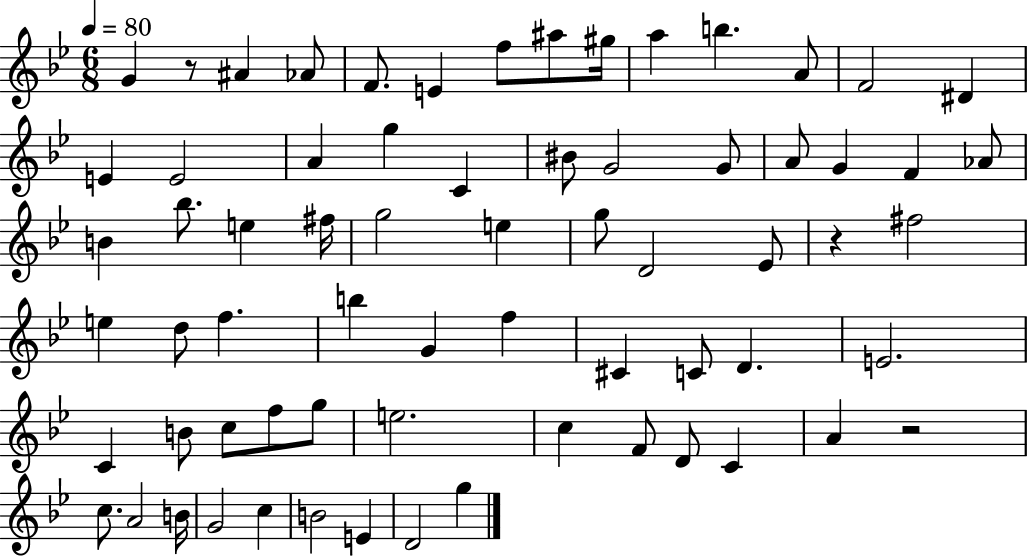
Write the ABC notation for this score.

X:1
T:
M:6/8
L:1/8
Q:1/4=80
K:Bb
G2 z ^A2 _A | F3/2 =E2 f ^a ^g/2 | a2 =b3 A | F4 ^D2 |
=E2 =E4 | A2 g2 C2 | ^B G4 G | A G2 F2 _A |
=B2 _b3/2 =e2 ^f/2 | g4 =e2 | g D4 E | z2 ^f4 |
=e2 d f3 | =b2 G2 f2 | ^C2 =C D3 | =E6 |
C2 =B c f g | =e6 | c2 F D C2 | A2 z4 |
c3/2 A4 =B/2 | G4 c2 | =B4 =E2 | D4 g2 |]